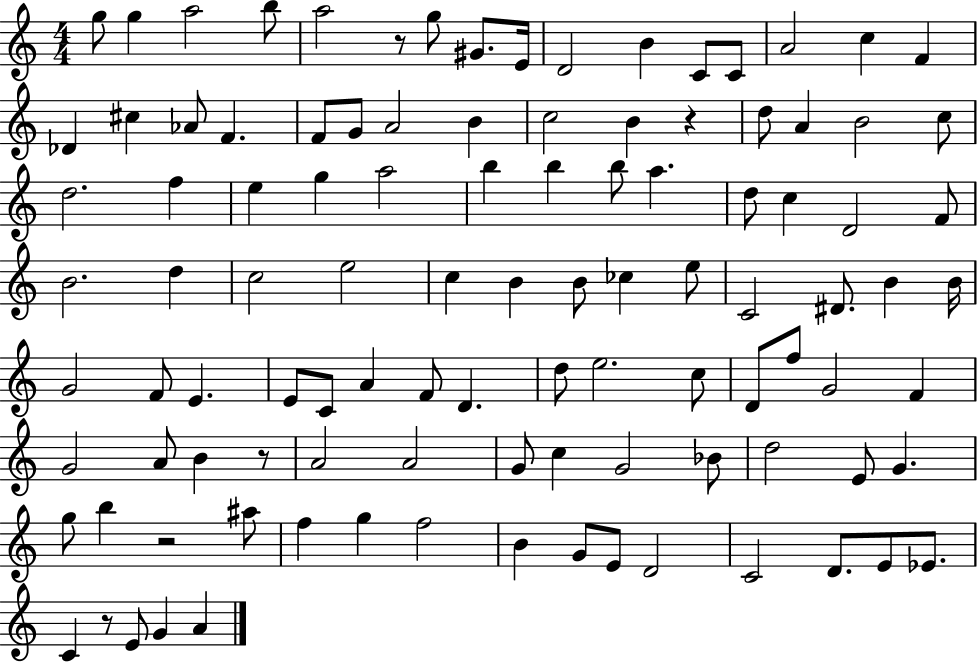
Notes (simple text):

G5/e G5/q A5/h B5/e A5/h R/e G5/e G#4/e. E4/s D4/h B4/q C4/e C4/e A4/h C5/q F4/q Db4/q C#5/q Ab4/e F4/q. F4/e G4/e A4/h B4/q C5/h B4/q R/q D5/e A4/q B4/h C5/e D5/h. F5/q E5/q G5/q A5/h B5/q B5/q B5/e A5/q. D5/e C5/q D4/h F4/e B4/h. D5/q C5/h E5/h C5/q B4/q B4/e Cb5/q E5/e C4/h D#4/e. B4/q B4/s G4/h F4/e E4/q. E4/e C4/e A4/q F4/e D4/q. D5/e E5/h. C5/e D4/e F5/e G4/h F4/q G4/h A4/e B4/q R/e A4/h A4/h G4/e C5/q G4/h Bb4/e D5/h E4/e G4/q. G5/e B5/q R/h A#5/e F5/q G5/q F5/h B4/q G4/e E4/e D4/h C4/h D4/e. E4/e Eb4/e. C4/q R/e E4/e G4/q A4/q